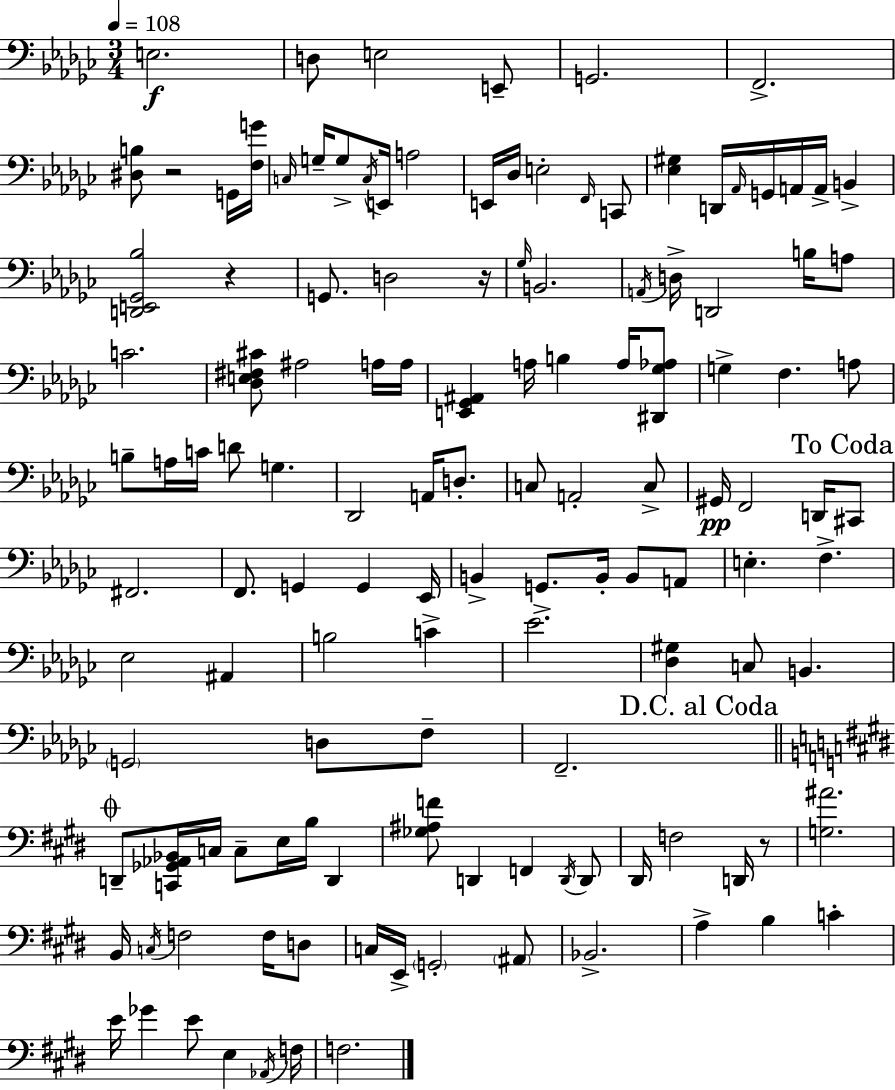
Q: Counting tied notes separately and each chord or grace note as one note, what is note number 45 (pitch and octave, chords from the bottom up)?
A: B3